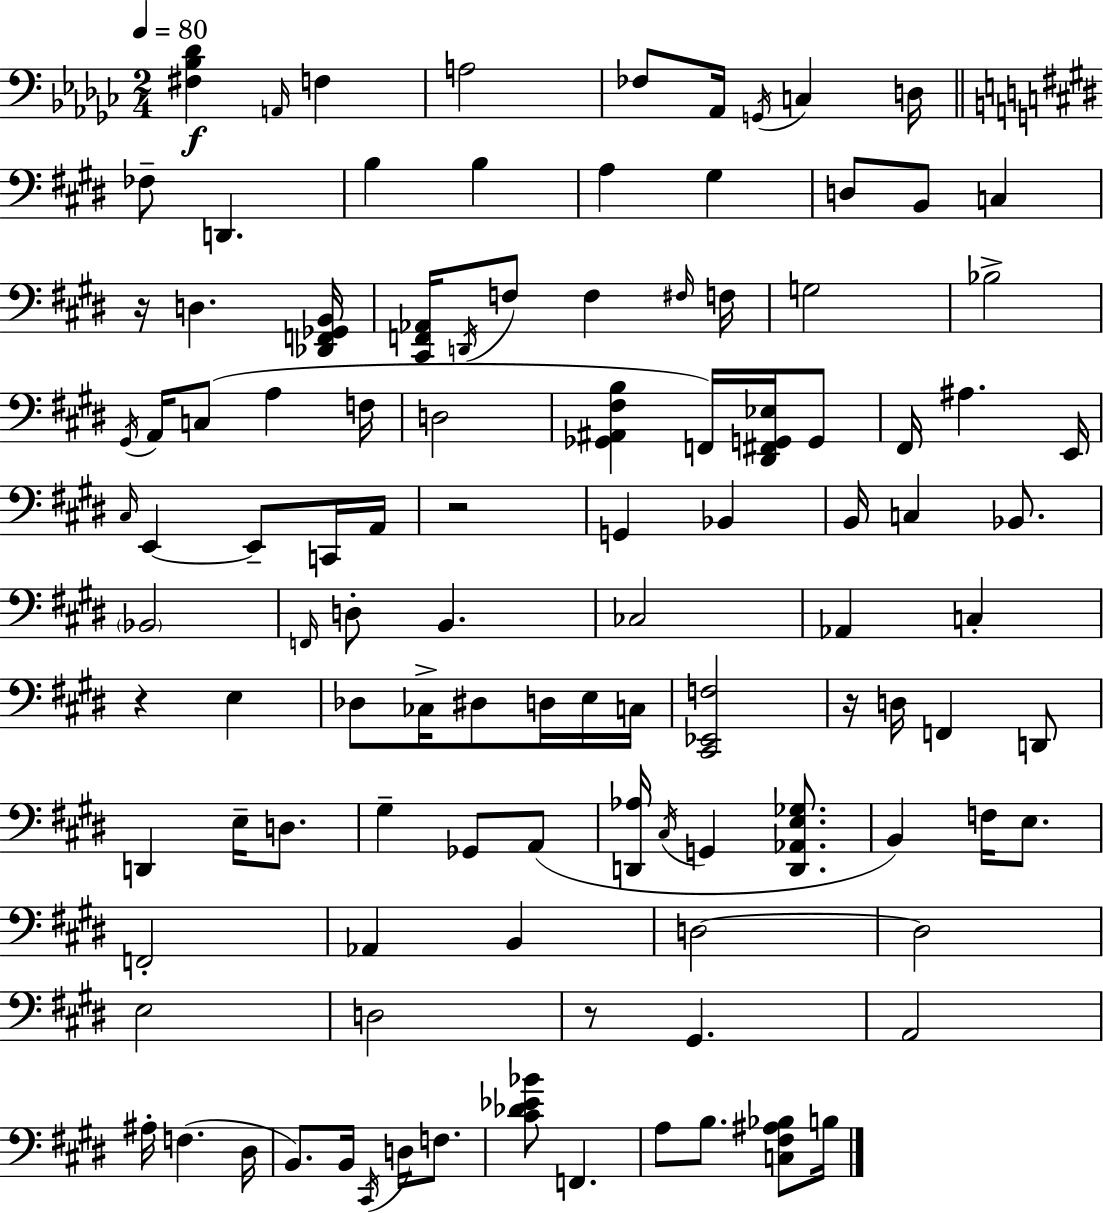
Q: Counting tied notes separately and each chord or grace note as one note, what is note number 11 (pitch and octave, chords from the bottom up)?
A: D2